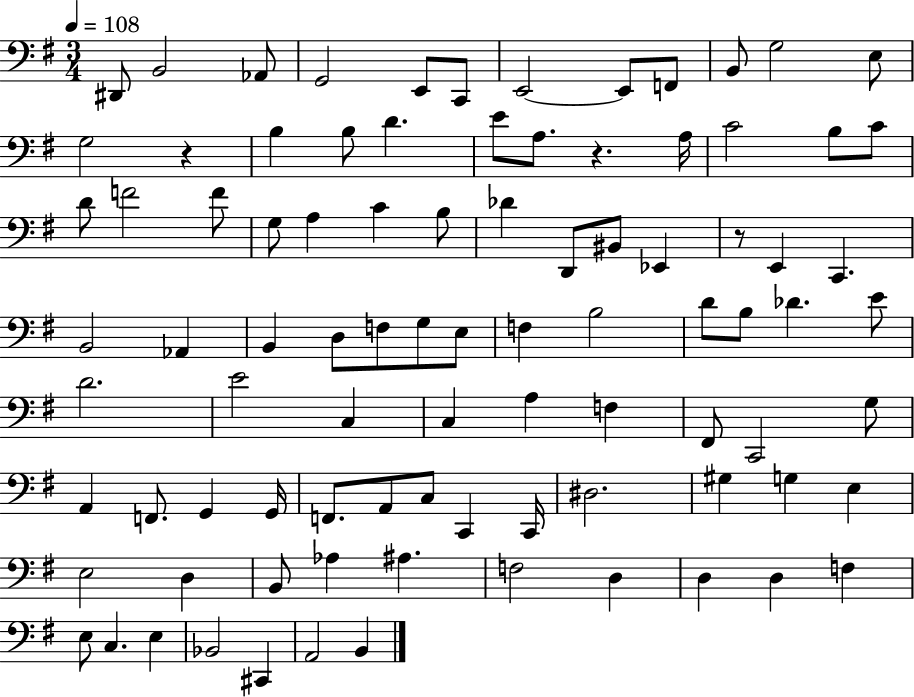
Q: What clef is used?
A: bass